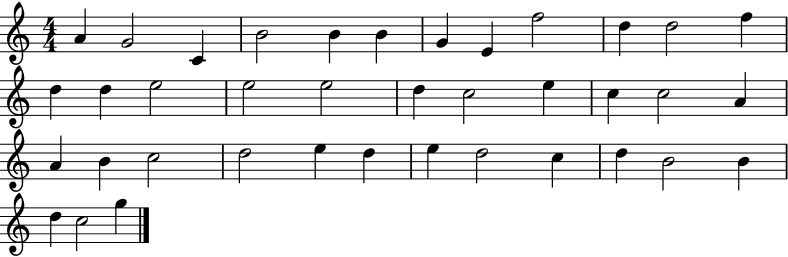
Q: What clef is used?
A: treble